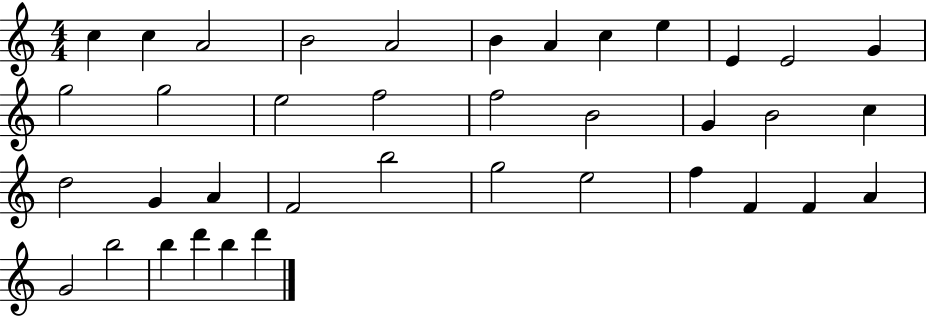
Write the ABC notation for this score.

X:1
T:
M:4/4
L:1/8
K:C
c2 c2 A4 | B4 A4 | B2 A2 c2 e2 | E2 E4 G2 |
g4 g4 | e4 f4 | f4 B4 | G2 B4 c2 |
d4 G2 A2 | F4 b4 | g4 e4 | f2 F2 F2 A2 |
G4 b4 | b2 d'2 b2 d'2 |]